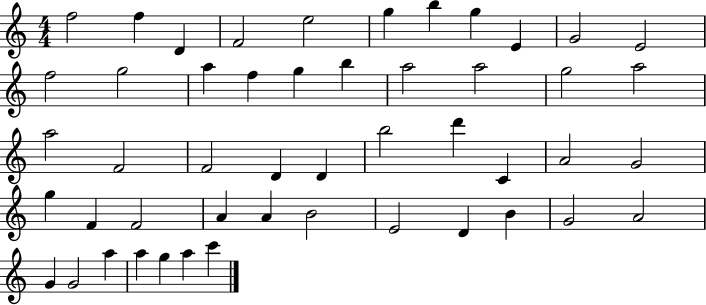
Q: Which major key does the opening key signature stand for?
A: C major